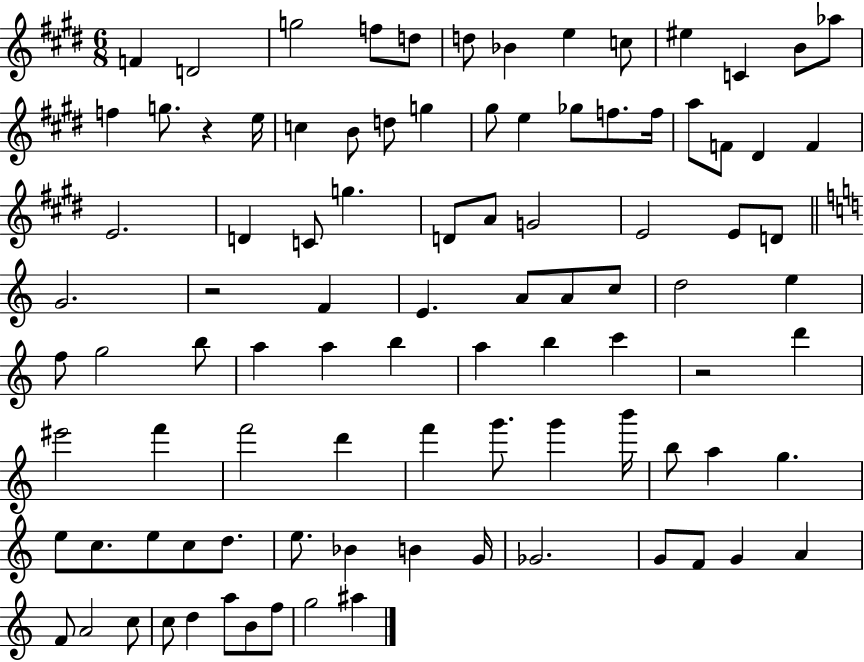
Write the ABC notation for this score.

X:1
T:
M:6/8
L:1/8
K:E
=F2 =D4 | =g4 =f =d | =d _B2 e2 =c | ^e2 =C2 B _a |
=f2 =g3/2 z2 e/2 | =c2 B =d =g2 | g e2 _g =f3/2 =f/2 | a =F D2 =F2 |
E6 | =D2 =C =g3 | =D A =G4 | E4 E =D ||
K:C
G6 | z4 F2 | E3 A A c | d4 e2 |
f g4 b | a2 a2 b2 | a2 b2 c'2 | z4 d'2 |
^e'4 f'2 | f'4 d'2 | f'2 g'3/2 g'2 b'/2 | b a2 g3 |
e c3/2 e c d3/2 | e3/2 _B2 =B2 G/2 | _G6 | G F G2 A2 |
F A4 c | c d2 a B f | g4 ^a2 |]